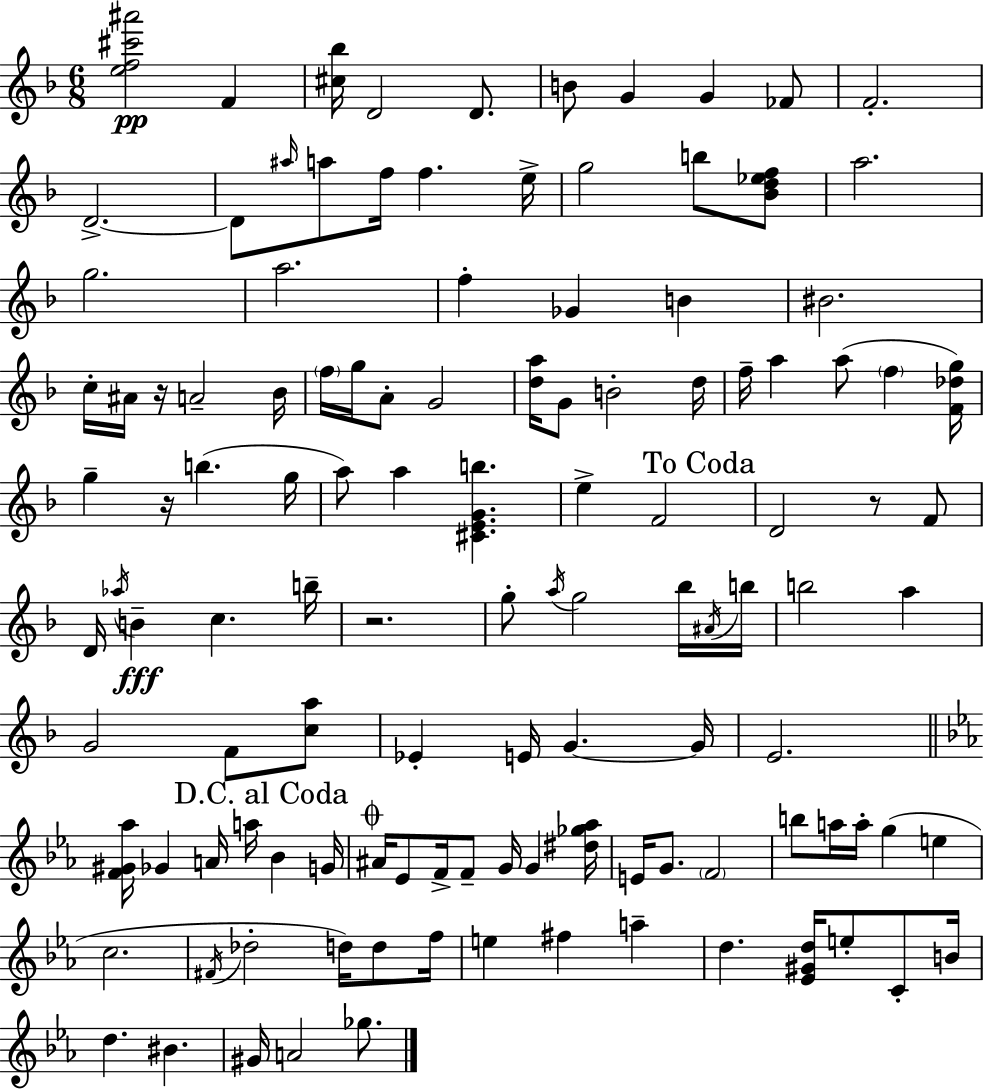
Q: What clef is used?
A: treble